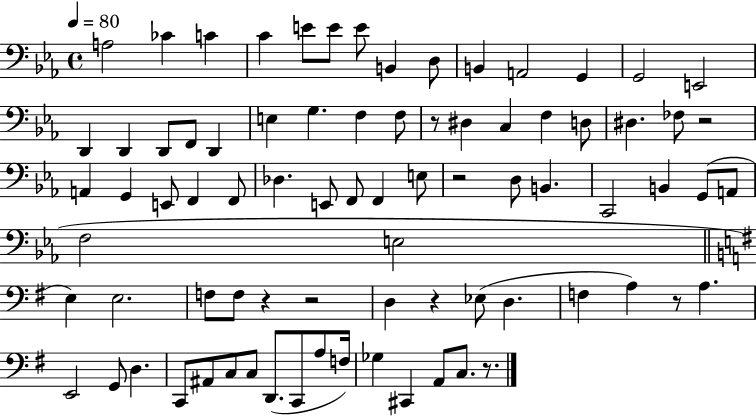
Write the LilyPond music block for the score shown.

{
  \clef bass
  \time 4/4
  \defaultTimeSignature
  \key ees \major
  \tempo 4 = 80
  a2 ces'4 c'4 | c'4 e'8 e'8 e'8 b,4 d8 | b,4 a,2 g,4 | g,2 e,2 | \break d,4 d,4 d,8 f,8 d,4 | e4 g4. f4 f8 | r8 dis4 c4 f4 d8 | dis4. fes8 r2 | \break a,4 g,4 e,8 f,4 f,8 | des4. e,8 f,8 f,4 e8 | r2 d8 b,4. | c,2 b,4 g,8( a,8 | \break f2 e2 | \bar "||" \break \key e \minor e4) e2. | f8 f8 r4 r2 | d4 r4 ees8( d4. | f4 a4) r8 a4. | \break e,2 g,8 d4. | c,8 ais,8 c8 c8 d,8.( c,8 a8 f16) | ges4 cis,4 a,8 c8. r8. | \bar "|."
}